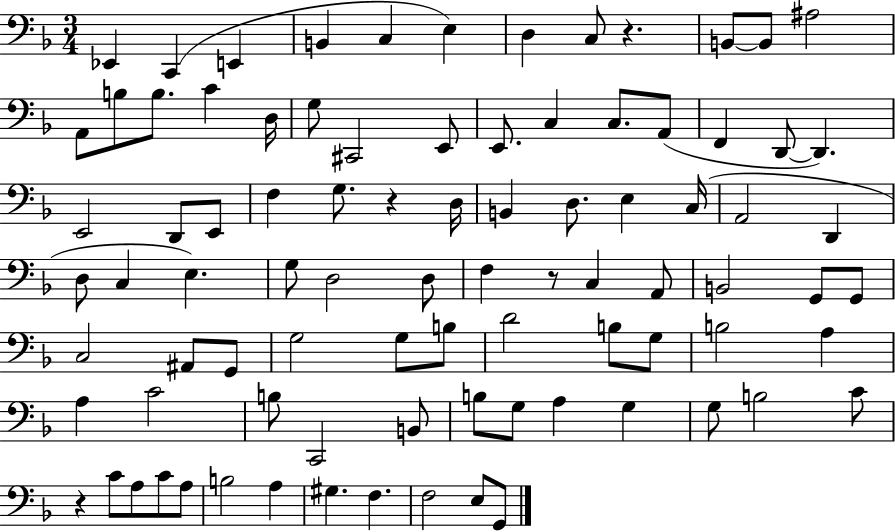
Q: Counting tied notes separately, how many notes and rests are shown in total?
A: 88